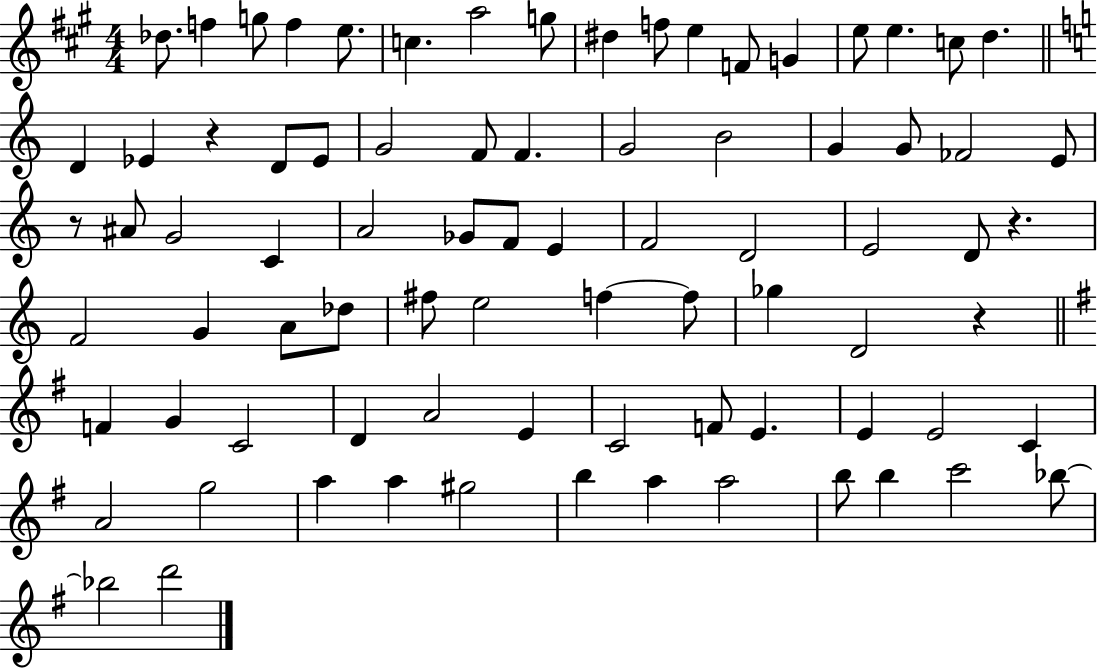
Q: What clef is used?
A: treble